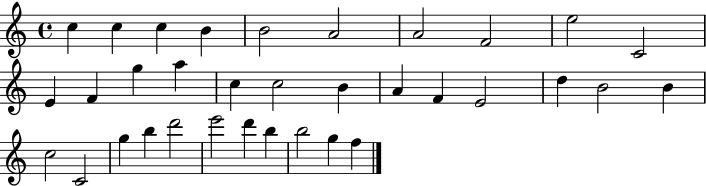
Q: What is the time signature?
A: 4/4